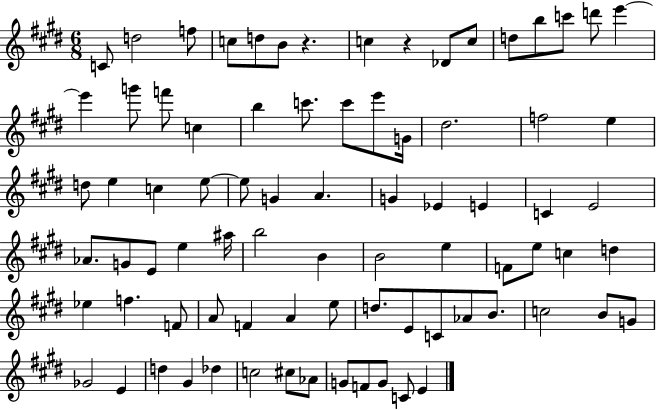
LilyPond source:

{
  \clef treble
  \numericTimeSignature
  \time 6/8
  \key e \major
  c'8 d''2 f''8 | c''8 d''8 b'8 r4. | c''4 r4 des'8 c''8 | d''8 b''8 c'''8 d'''8 e'''4~ | \break e'''4 g'''8 f'''8 c''4 | b''4 c'''8. c'''8 e'''8 g'16 | dis''2. | f''2 e''4 | \break d''8 e''4 c''4 e''8~ | e''8 g'4 a'4. | g'4 ees'4 e'4 | c'4 e'2 | \break aes'8. g'8 e'8 e''4 ais''16 | b''2 b'4 | b'2 e''4 | f'8 e''8 c''4 d''4 | \break ees''4 f''4. f'8 | a'8 f'4 a'4 e''8 | d''8. e'8 c'8 aes'8 b'8. | c''2 b'8 g'8 | \break ges'2 e'4 | d''4 gis'4 des''4 | c''2 cis''8 aes'8 | g'8 f'8 g'8 c'8 e'4 | \break \bar "|."
}